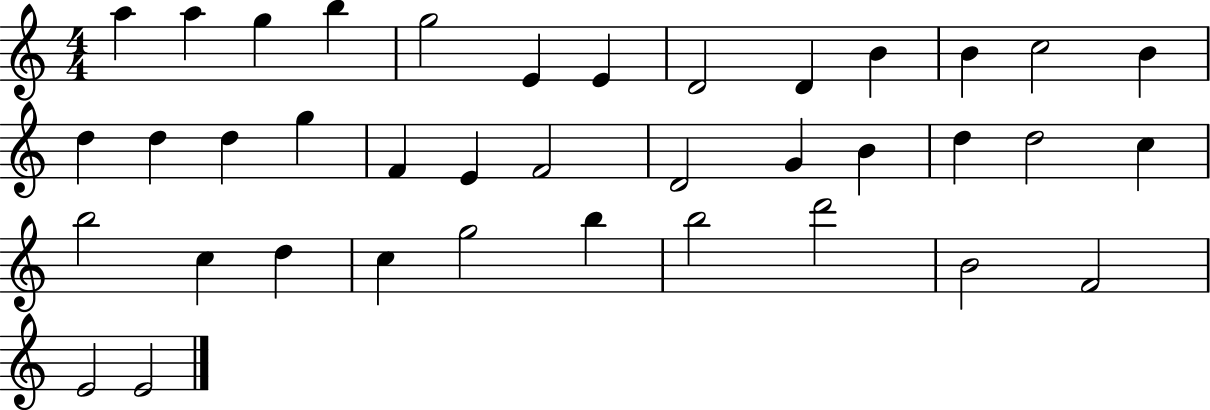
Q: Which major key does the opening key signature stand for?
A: C major